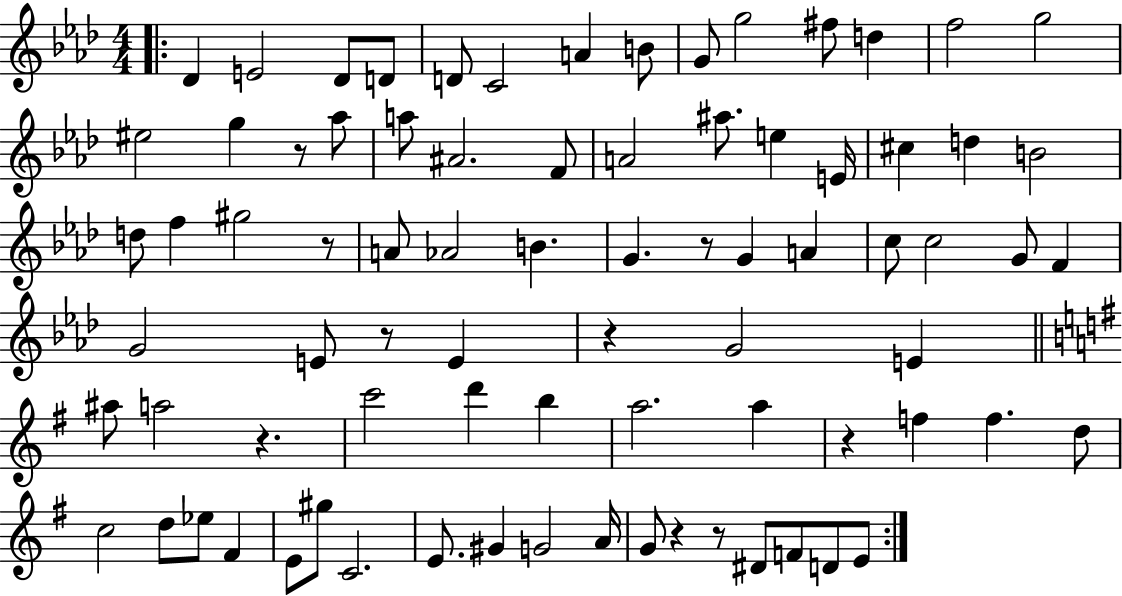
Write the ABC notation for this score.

X:1
T:
M:4/4
L:1/8
K:Ab
|: D2 =E4 D =D | =D C4 =A2 =B | G g4 ^f =d2 | f4 g4 |
^e4 g2 z a | =a ^A6 F | =A4 ^a3/2 =e2 =E/2 | ^c2 =d2 =B4 |
=d f2 ^g4 z | =A _A4 =B3 | G3 z G2 =A2 | c c4 G F2 |
G4 =E z =E2 | z2 G4 =E2 ||
K:G
^a =a4 z3 | c'4 d'2 b2 | a6 a2 | z2 =f2 =f3 d |
c4 d _e F2 | E ^g C6 | E3/2 ^G2 =G4 A/2 | G z2 z ^D =F =D E :|